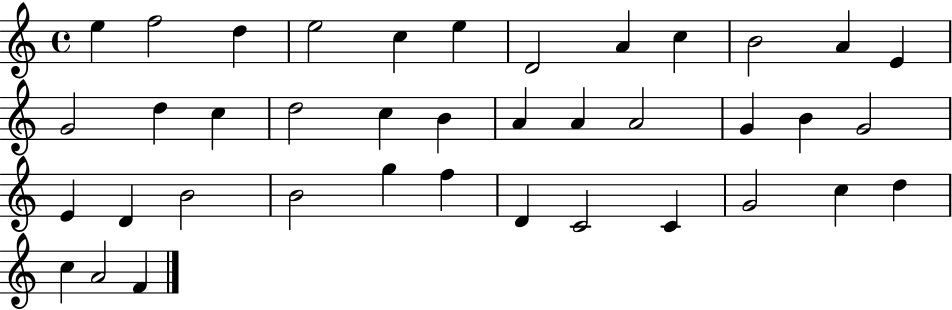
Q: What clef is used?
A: treble